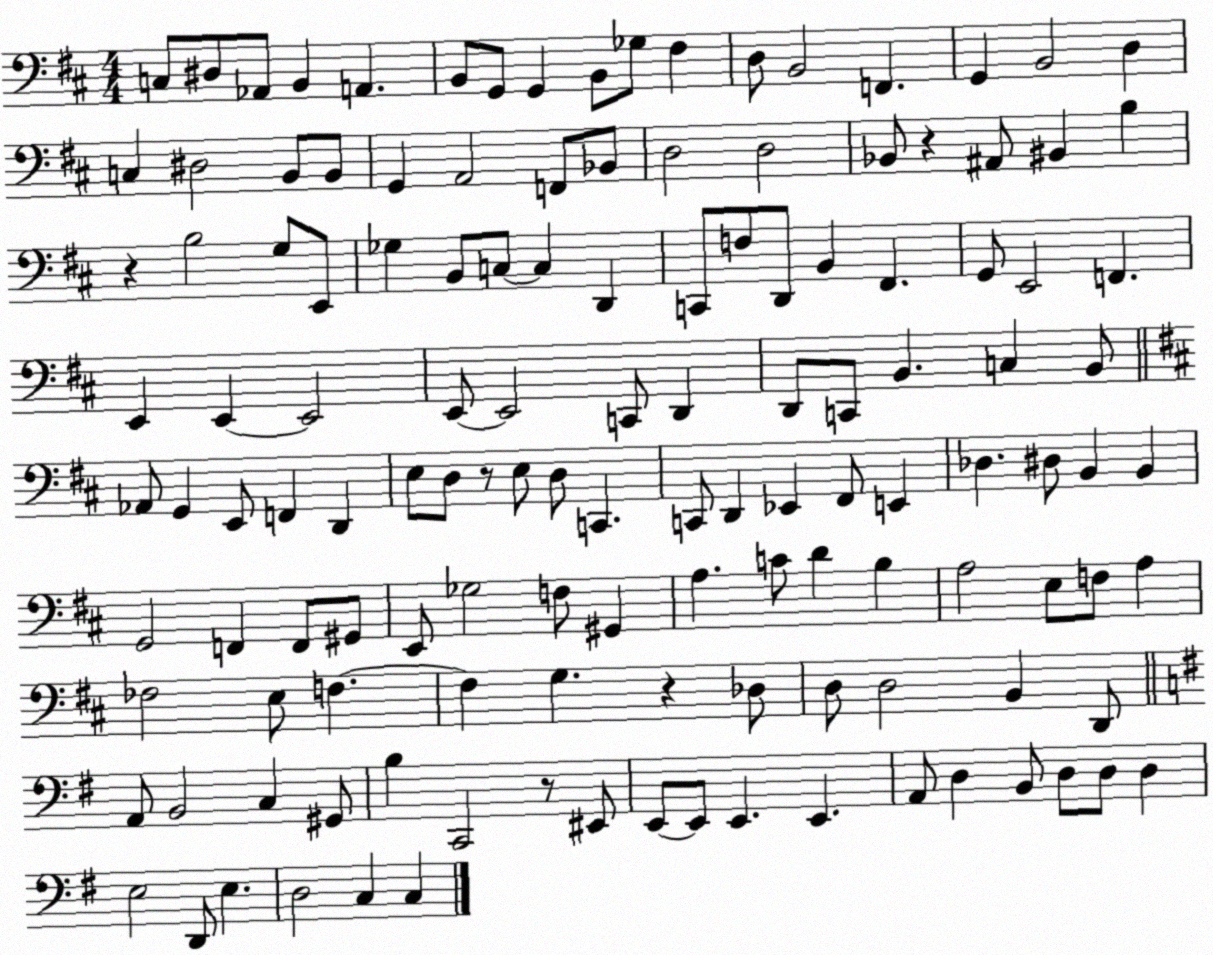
X:1
T:
M:4/4
L:1/8
K:D clef=bass
=C, ^D, _A,, B,,2 =A,,3 | B,, G,, G,,2 B,, _G, F,2 | D, B,,4 =F,,3 | G,,2 B,,4 D,2 |
=C,2 ^D,4 B,, B,, | G,,2 A,,4 =F,, _B,, | D,4 D,4 | _B,, z2 ^A,, ^B,,2 =B,2 |
z2 B,4 G, E,, | _G,2 B,, =C,- =C,2 D,,2 | =C,, =F, D,, B,,2 ^F,,3 | G,, E,,4 =F,,3 |
E,,2 E,,2- E,,4 | E,,- E,,4 =C,, D,,2 | D,, =C,, B,,3 =C,2 B,, ||
K:D clef=bass
_A,, G,,2 E,, =F,,2 D,,2 | E, D, z E, D, =C,,3 | =C,, D,,2 _E,,2 F,, =E,,2 | _D,3 ^D, B,,2 B,,2 |
G,,4 =F,,2 =F,, ^G,, | E,, _G,4 =F, ^G,,2 | A,3 =C D2 B,2 | A,4 E, =F, A,2 |
_F,4 E, =F,3- | =F,2 G,3 z2 _D, | D, D,4 B,,2 D,, ||
K:Em clef=bass
A,, B,,4 C,2 ^G,, | B,2 C,,4 z ^E,, | E,,- E,, E,,3 E,,3 | A,, D,2 B,, D, D, D,2 |
E,4 D,, E,3 | D,4 C,2 C,2 |]